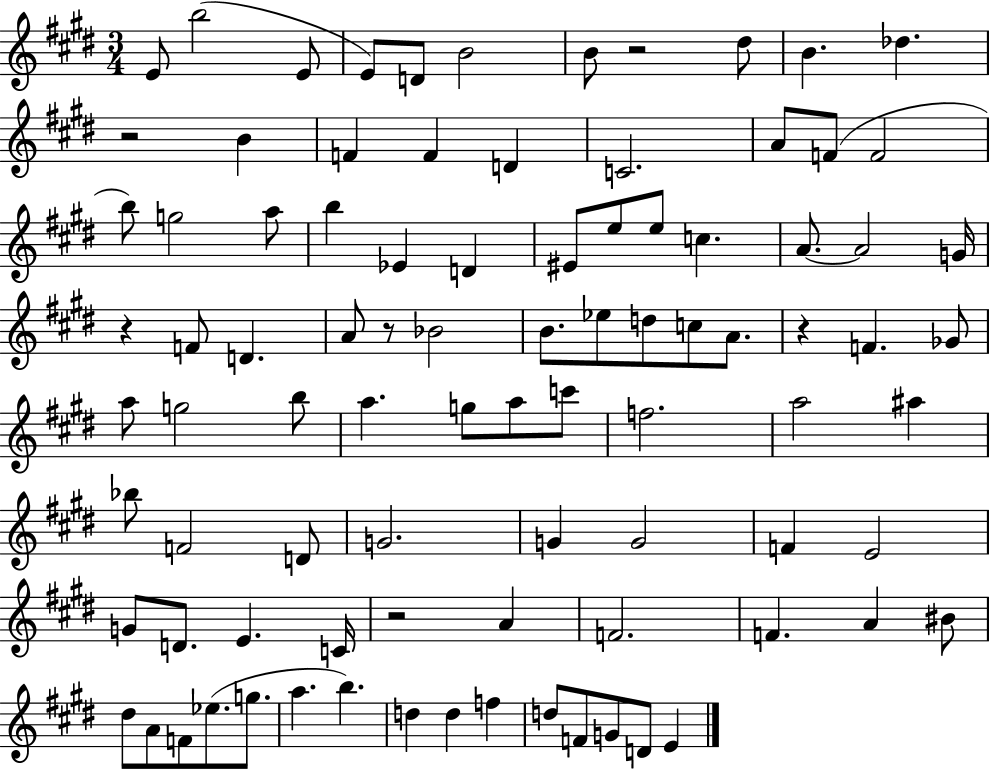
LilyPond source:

{
  \clef treble
  \numericTimeSignature
  \time 3/4
  \key e \major
  e'8 b''2( e'8 | e'8) d'8 b'2 | b'8 r2 dis''8 | b'4. des''4. | \break r2 b'4 | f'4 f'4 d'4 | c'2. | a'8 f'8( f'2 | \break b''8) g''2 a''8 | b''4 ees'4 d'4 | eis'8 e''8 e''8 c''4. | a'8.~ a'2 g'16 | \break r4 f'8 d'4. | a'8 r8 bes'2 | b'8. ees''8 d''8 c''8 a'8. | r4 f'4. ges'8 | \break a''8 g''2 b''8 | a''4. g''8 a''8 c'''8 | f''2. | a''2 ais''4 | \break bes''8 f'2 d'8 | g'2. | g'4 g'2 | f'4 e'2 | \break g'8 d'8. e'4. c'16 | r2 a'4 | f'2. | f'4. a'4 bis'8 | \break dis''8 a'8 f'8 ees''8.( g''8. | a''4. b''4.) | d''4 d''4 f''4 | d''8 f'8 g'8 d'8 e'4 | \break \bar "|."
}